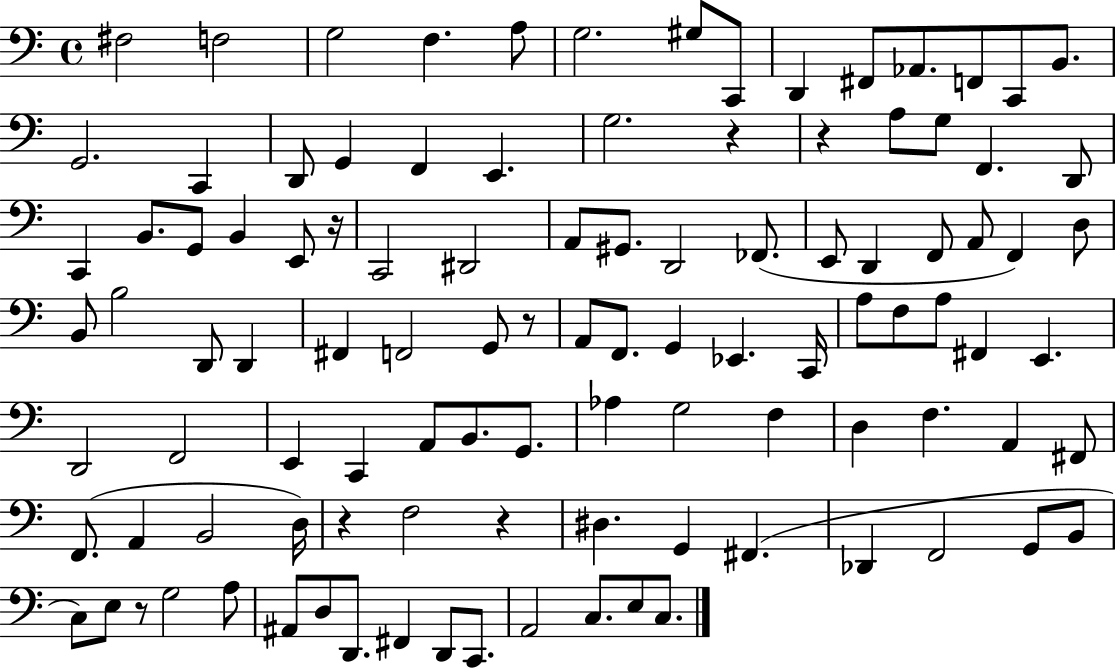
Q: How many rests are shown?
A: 7